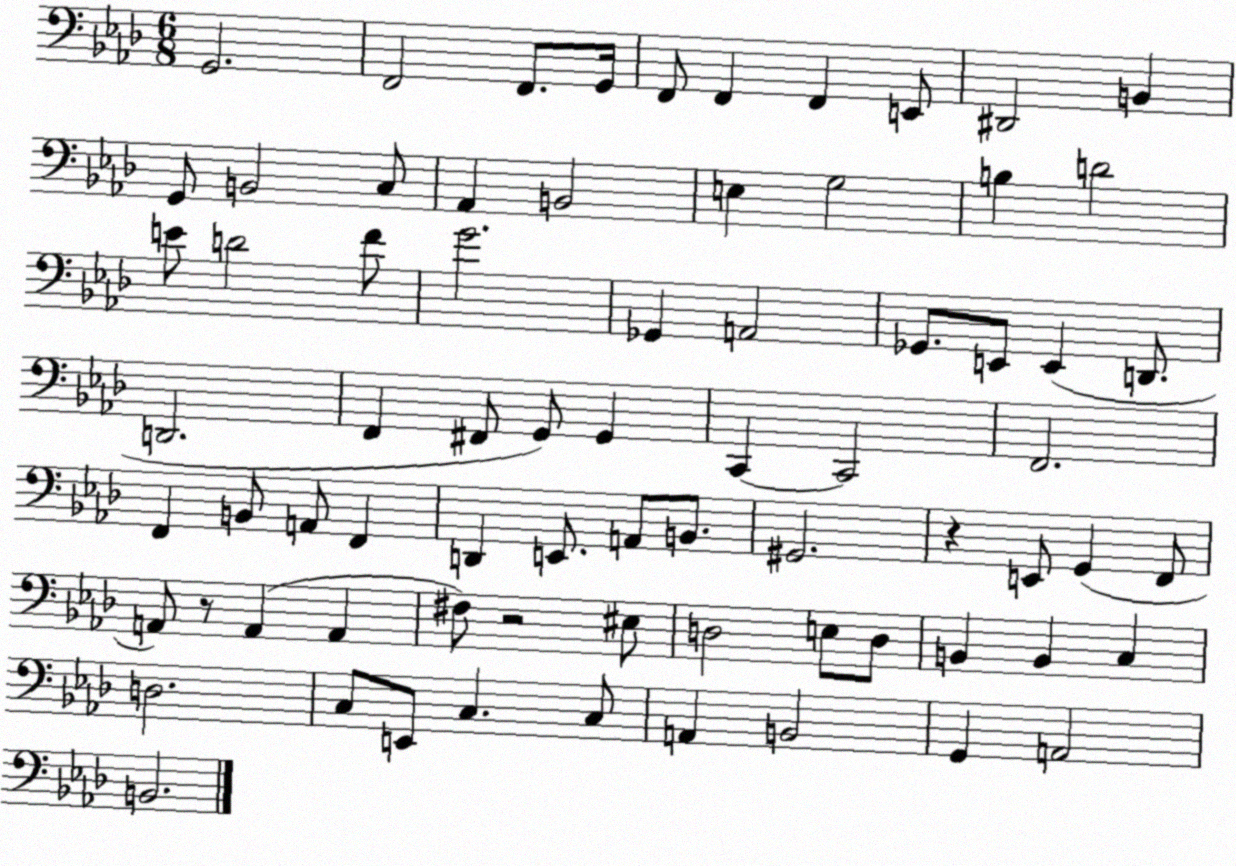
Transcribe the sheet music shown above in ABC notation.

X:1
T:
M:6/8
L:1/8
K:Ab clef=bass
G,,6 | F,,4 F,,3/2 G,,/2 | F,, F,,2 F,,2 =E,, | ^D,,4 =B,,2 |
G,, =B,,4 C, | A,,2 =B,,4 | =E,2 G,4 | =B,2 =D4 |
=E =D4 F | G6 | _G,,2 =A,,4 | _G,,3/2 =E,, (=E,,2 =D,,3/2 |
=D,,6 | F,,2 ^F,, G,,) G,,2 | C,,2- C,,4 | F,,6 |
F,,2 =B,, =A,, F,,2 | =D,,2 =E,,3/2 =A,, =B,,3/2 | ^G,,6 | z2 =E,, (G,,2 F,, |
=A,,) z (=A,,2 =A,,2 | ^F,) z4 ^E, | =D,4 =E, =D, | =B,,2 =B,,2 C,2 |
=D,6 | C, =E,, C,3 C, | =A,,2 =B,,4 | G,,2 =A,,4 |
=B,,6 |]